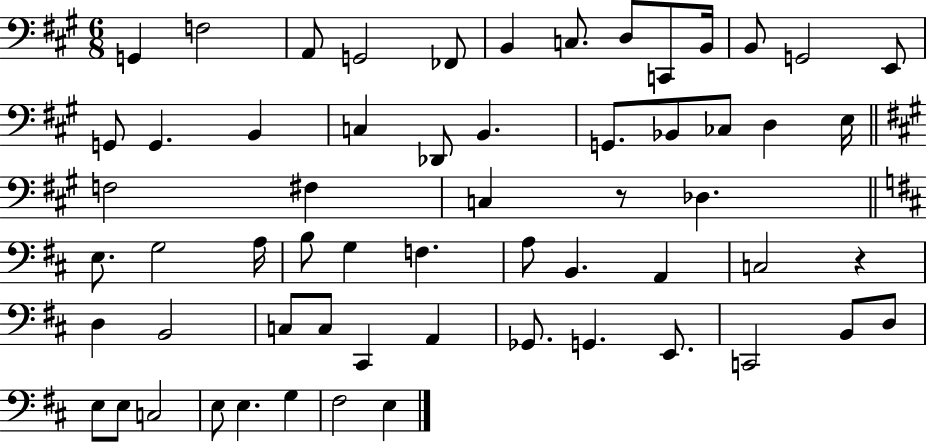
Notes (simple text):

G2/q F3/h A2/e G2/h Fb2/e B2/q C3/e. D3/e C2/e B2/s B2/e G2/h E2/e G2/e G2/q. B2/q C3/q Db2/e B2/q. G2/e. Bb2/e Cb3/e D3/q E3/s F3/h F#3/q C3/q R/e Db3/q. E3/e. G3/h A3/s B3/e G3/q F3/q. A3/e B2/q. A2/q C3/h R/q D3/q B2/h C3/e C3/e C#2/q A2/q Gb2/e. G2/q. E2/e. C2/h B2/e D3/e E3/e E3/e C3/h E3/e E3/q. G3/q F#3/h E3/q